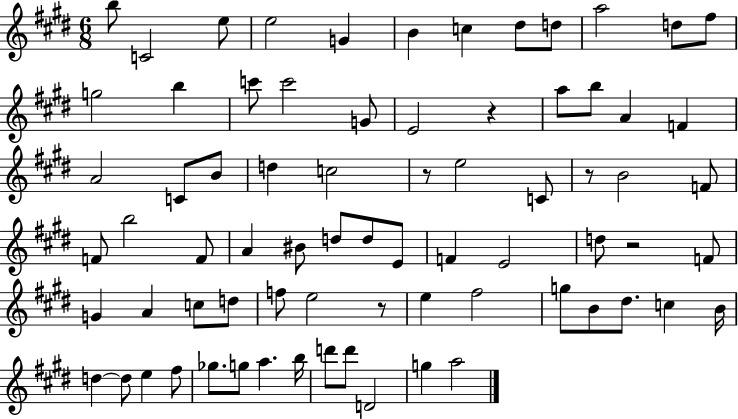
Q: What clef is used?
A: treble